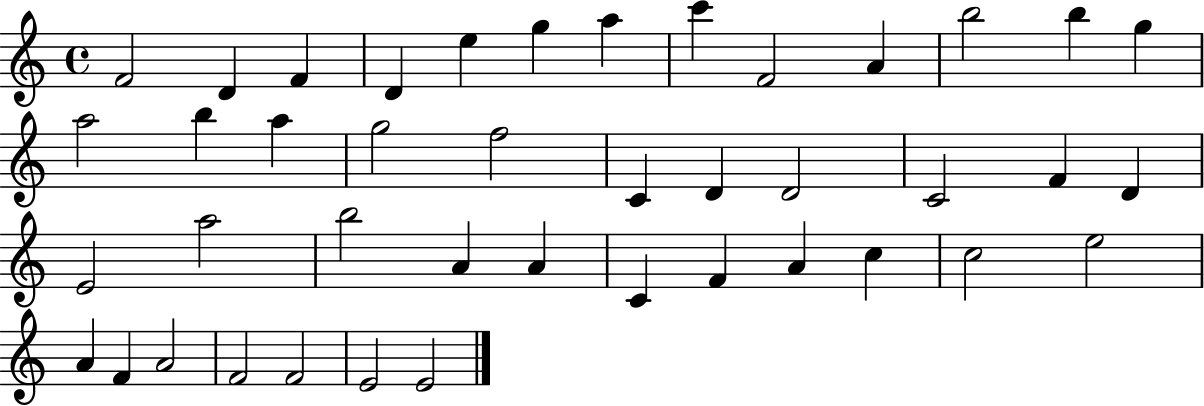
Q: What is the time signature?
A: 4/4